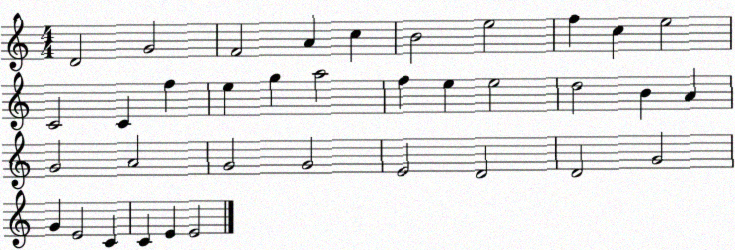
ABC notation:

X:1
T:
M:4/4
L:1/8
K:C
D4 G4 | F4 A2 c2 | B4 e4 | f2 c2 e4 |
C4 C2 f2 | e2 g2 a4 | f2 e2 e4 | d4 B2 A2 |
G4 A4 | G4 G4 | E4 D4 | D4 G4 |
G2 E4 C2 | C2 E2 E4 |]